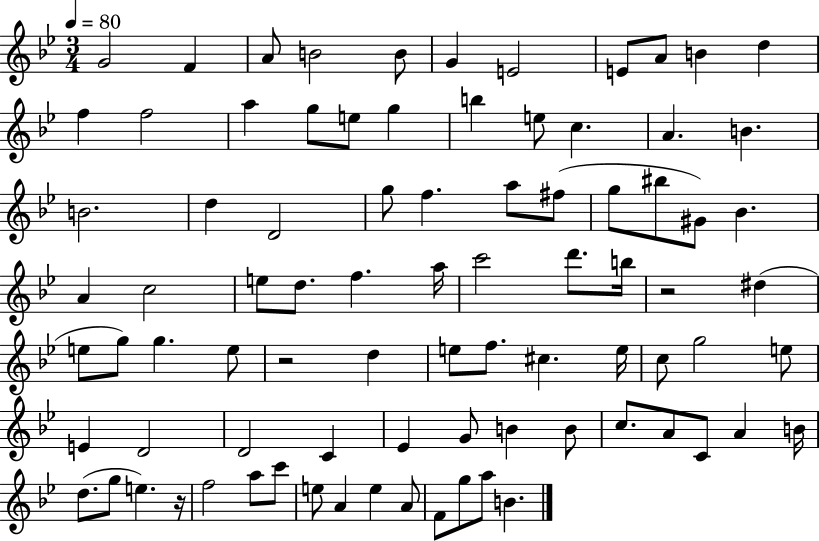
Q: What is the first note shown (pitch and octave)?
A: G4